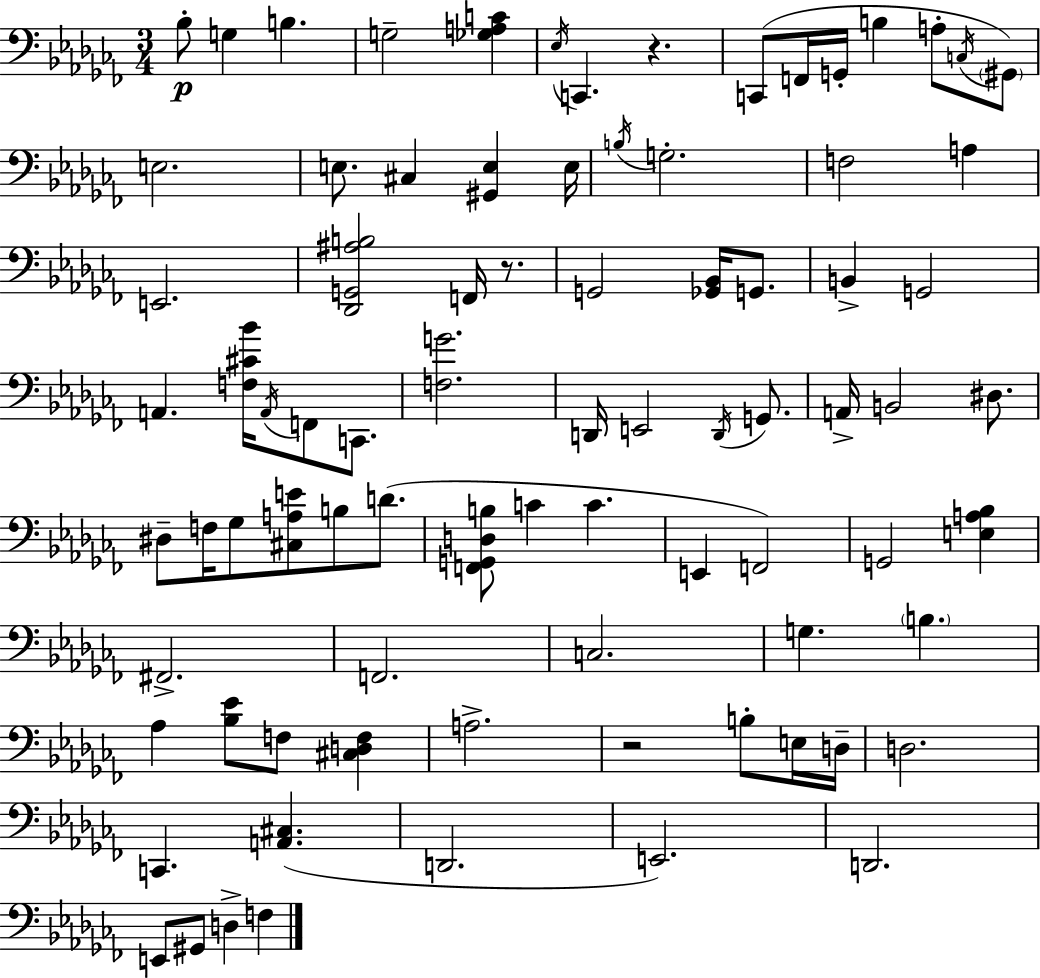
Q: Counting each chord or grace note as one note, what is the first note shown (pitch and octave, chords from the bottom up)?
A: Bb3